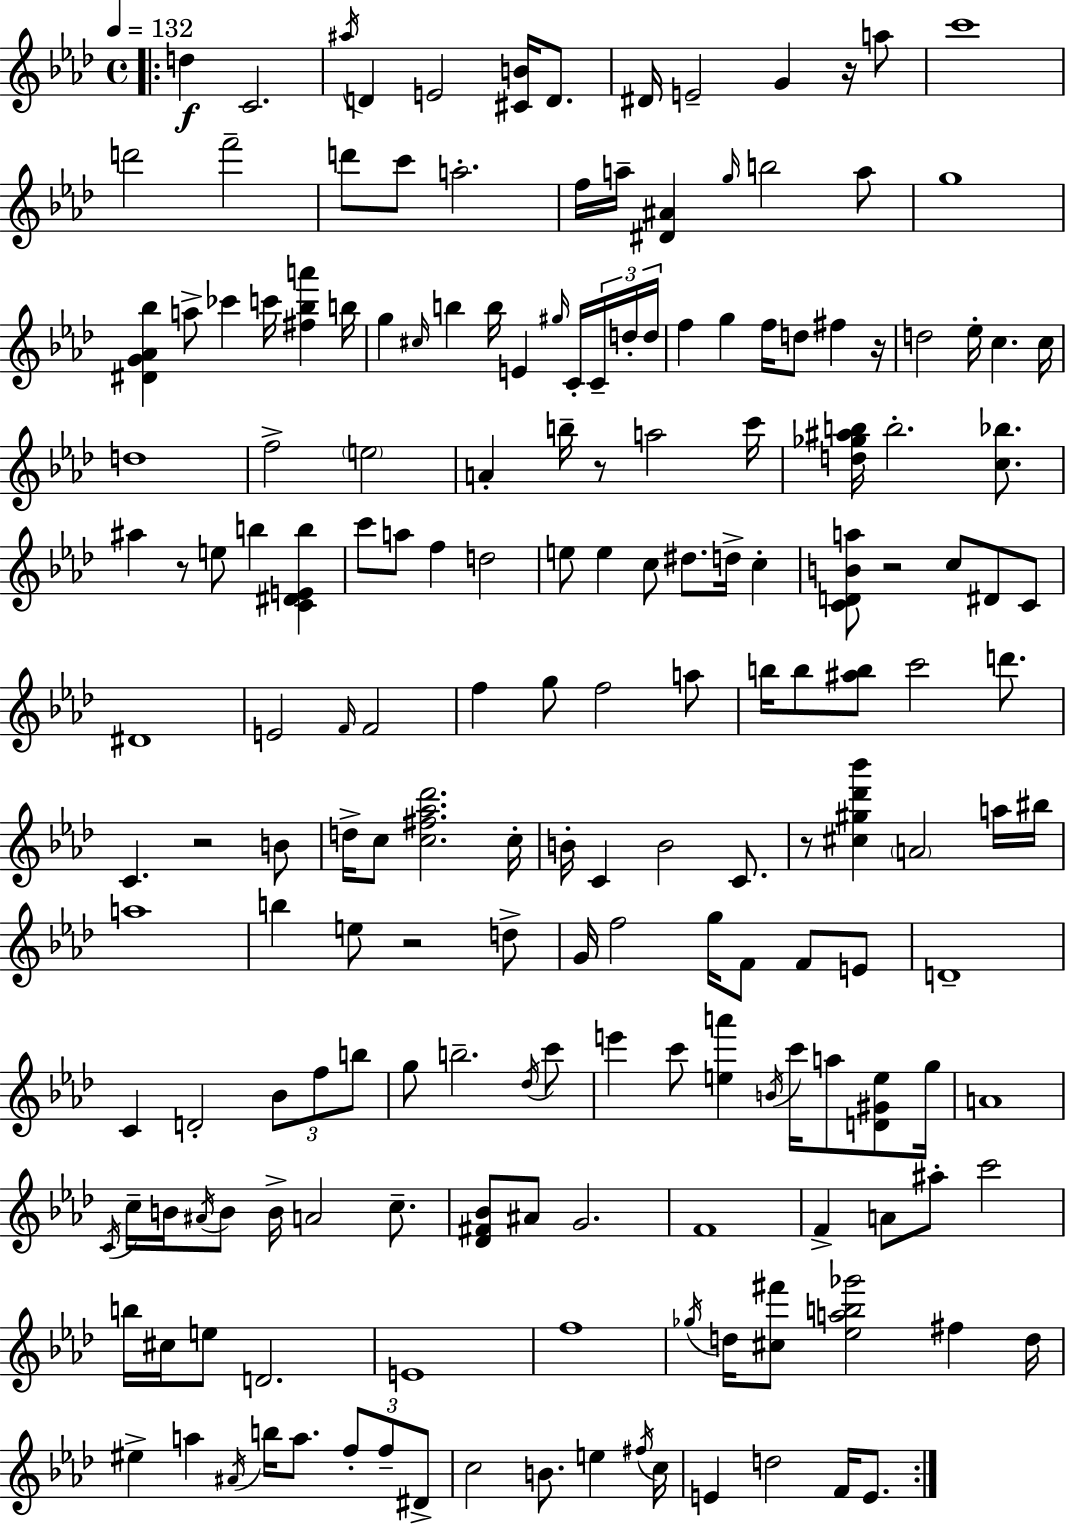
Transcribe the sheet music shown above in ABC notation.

X:1
T:
M:C
L:1/8
Q:1/4=132
K:Fm
|: !f!=d2 C6 | {/^a/2} =D2 =E4 [^C=B]/2 =D3/2 | ^D/2 !tenuto!=E4 G2 z/2 =a | c'8 |
=d'4 !tenuto!f'4 | =d' c' .=a6 | f/2 !tenuto!=a/2 [^D^A]2 {g/2} =b4 =a | g8 |
[^DGAb]2 !accent!=a _c'2 =c'/2 [^fb=a']2 =b/2 | g2 {^c/2} =b2 =b/2 =E2 {^g/2} .=C/2 (3!tenuto!=C/2 .=d/2 =d/2 | f2 g2 f/2 =d ^f2 z/2 | =d4 .e/2 c3 c/2 |
=d8 | !accent!f4 =e4 | .=A2 !tenuto!=b/2 z =a4 c'/2 | [=d_g^a=b]/2 .=b6 [c_b]3/2 |
^a2 z =e =b2 [C^D=E=b]2 | c' =a f2 =d4 | =e =e2 c ^d3/2 !accent!=d/2 .c2 | [C=D=B=a] z4 c ^D C |
^D8 | =E4 {F/2} F4 | f2 g f4 =a | =b/2 =b [^a=b] c'4 =d'3/2 |
C3 z4 =B | !accent!=d/2 c [c^fa_d']6 .c/2 | .=B/2 C2 =B4 C3/2 | z [^c^gd'b']2 =A4 =a/2 ^b/2 |
=a8 | =b2 =e z4 !accent!=d | G/2 f4 g/2 F F =E | !tenuto!=D8 |
C2 .=D4 (3B f =b | g !tenuto!=b6 {/d/2} c' | =e'2 c' [=e=a']2 {/=B/2} c'/2 =a [=D^G=e] =g/2 | =A8 |
{/C/2} !tenuto!c/2 =B/2 {/^A/2} =B !accent!=B/2 =A4 !tenuto!c3/2 | [D^FB] ^A G6 | F8 | !accent!F2 =A .^a c'4 |
=b/2 ^c/2 =e =D6 | =E8 | f8 | {/_g/2} =d/2 [^c^f'] [e=a=b_g']4 ^f2 =d/2 |
!accent!^e2 =a2 {/^A/2} =b/2 =a3/2 (3.f !tenuto!f !accent!^D | c4 =B3/2 =e2 {/^f/2} c/2 | =E2 =d4 F/2 =E3/2 :|